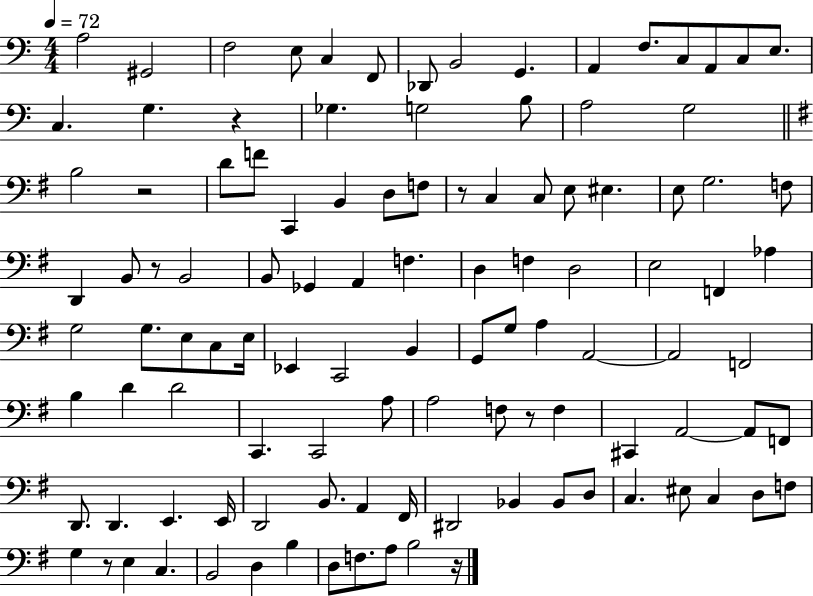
X:1
T:
M:4/4
L:1/8
Q:1/4=72
K:C clef=bass
A,4 ^G,,4 | F,4 E, C,2 F,, | _D,, B,,4 G,,3 | A,,2 F,3/2 C, A,, C, E,3/2 |
C,3 G,3 z2 | _G,3 =G,4 B, | A,4 G,4 ||
K:Em clef=bass
B,4 z4 | D =F C,,2 B,,2 D, =F, | z C,2 C, E, ^E,3 | E, G,6 =F, |
D,,2 B,, z B,,4 | B,, _G,,2 A,,2 =F,3 | D,2 =F,2 D,4 | E,4 =F,,2 _A,2 |
G,4 G,3/2 E, C, E,/2 | _E,,2 C,,4 B,,2 | G,, G, A,2 A,,4- | A,,4 =F,,4 |
B,2 D2 D4 | C,,3 C,,4 A, | A,4 =F, z =F,2 | ^C,,2 A,,4- A,, =F,, |
D,,3/2 D,,3 E,,3 E,,/2 | D,,4 B,,3/2 A,,2 F,,/2 | ^D,,4 _B,,2 _B,, =D, | C,3 ^E, C,2 D, =F, |
G,2 z E,2 C,3 | B,,4 D,2 B,2 | D, =F,3/2 A, B,4 z/2 |]